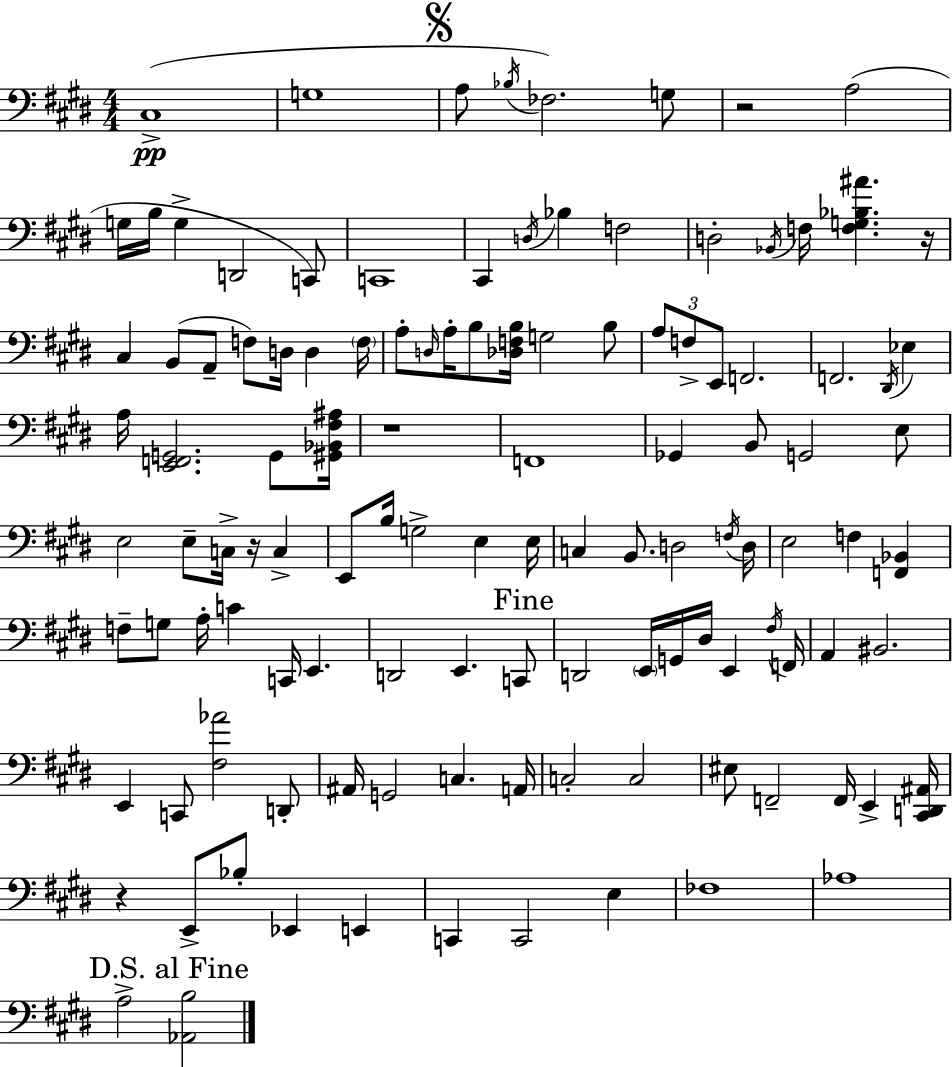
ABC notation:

X:1
T:
M:4/4
L:1/8
K:E clef=bass
(!pp!!accent!C,8 | =G,8 !segno!| A, {/_B,/2} _F,6) =G, | z4 (A,4 |
=G,/2 B,/2 !accent!=G,2 =D,,4 =C,,) | =C,,8 | C,,2 {/=D,/2} _B,2 =F,4 | .=D,4 {/_B,,/2} =F,/2 [=F,=G,_B,^A]3 z/2 |
C,2 (B,, !tenuto!A,, =F,) =D,/2 =D,2 =F,/2 | .A, {=D,/2} .A,/2 B, [_D,=F,B,]/2 =G,4 B, | (3A, !accent!=F, E,, =F,,6 | =F,,6 {/D,,/2} _E,2 |
A,/2 [E,,=F,,=G,,]6 =G,, [^G,,_B,,^F,^A,]/2 | z8 | =F,,8 | _G,,2 B,, =G,,4 E, |
E,4 !tenuto!E, !accent!=C,/2 z/2 !accent!=C,2 | E,, B,/2 !accent!=G,4 E,2 E,/2 | =C,2 B,,3/2 =D,4 {/=F,/2} =D,/2 | E,4 =F,2 [=F,,_B,,]2 |
!tenuto!=F, =G, .A,/2 =C2 =C,,/2 E,,3 | =D,,4 E,,3 =C,, "^Fine"| =D,,4 E,,/2 =G,,/2 ^D,/2 E,,2 {/F,/2} =F,,/2 | A,,2 ^B,,6 |
E,,2 =C,, [F,_A]4 .=D,, | ^A,,/2 =G,,4 =C,3 =A,,/2 | .=C,4 =C,4 | ^E, !tenuto!=F,,4 =F,,/2 !accent!=E,,2 [C,,=D,,^A,,]/2 |
z2 !accent!E,, ._B, _E,,2 =E,,2 | =C,,2 =C,,4 E,2 | _F,8 | _A,8 |
!accent!A,4 [_A,,B,]4 "^D.S. al Fine"|]